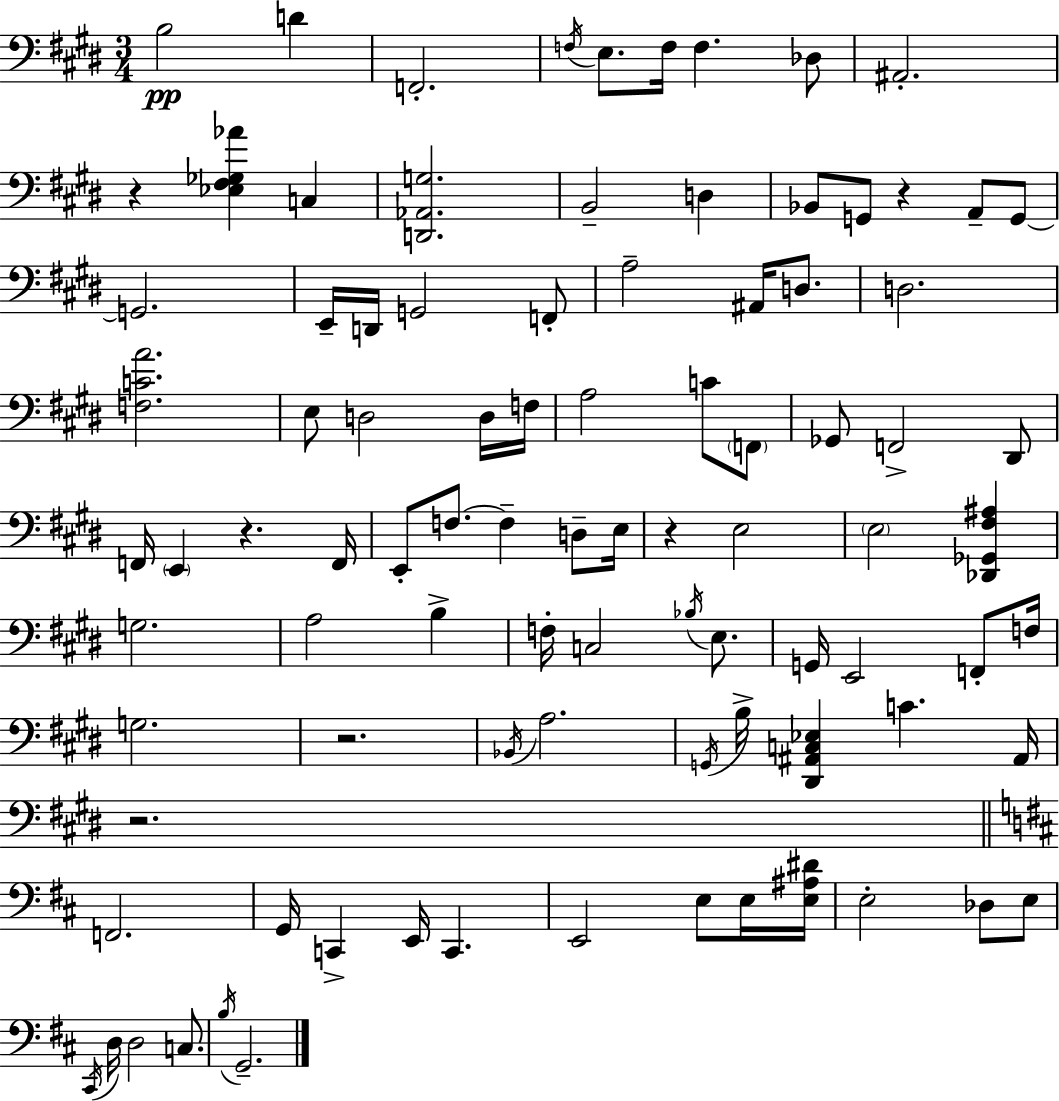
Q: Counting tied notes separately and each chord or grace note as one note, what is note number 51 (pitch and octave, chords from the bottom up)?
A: A3